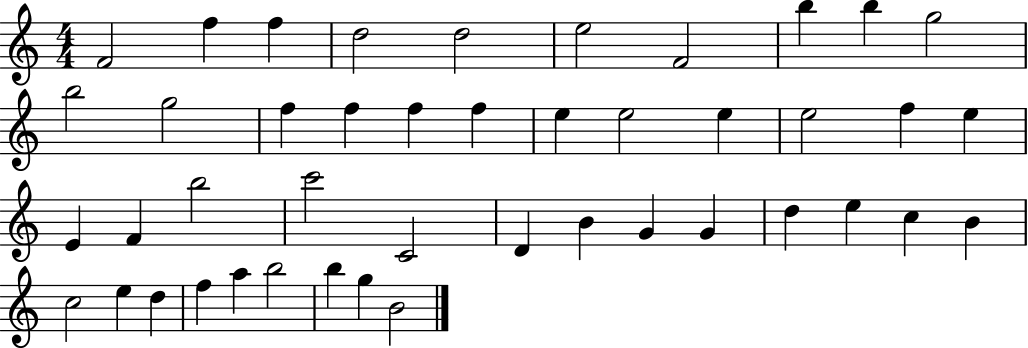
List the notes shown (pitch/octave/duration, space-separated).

F4/h F5/q F5/q D5/h D5/h E5/h F4/h B5/q B5/q G5/h B5/h G5/h F5/q F5/q F5/q F5/q E5/q E5/h E5/q E5/h F5/q E5/q E4/q F4/q B5/h C6/h C4/h D4/q B4/q G4/q G4/q D5/q E5/q C5/q B4/q C5/h E5/q D5/q F5/q A5/q B5/h B5/q G5/q B4/h